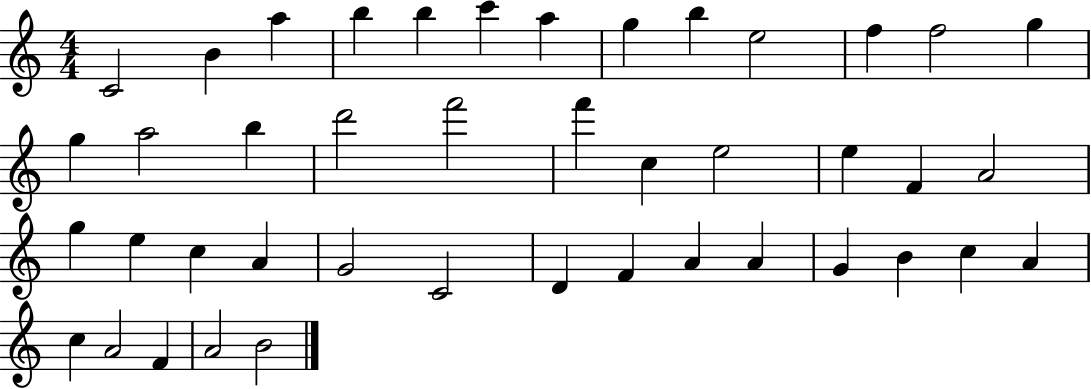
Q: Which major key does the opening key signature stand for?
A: C major